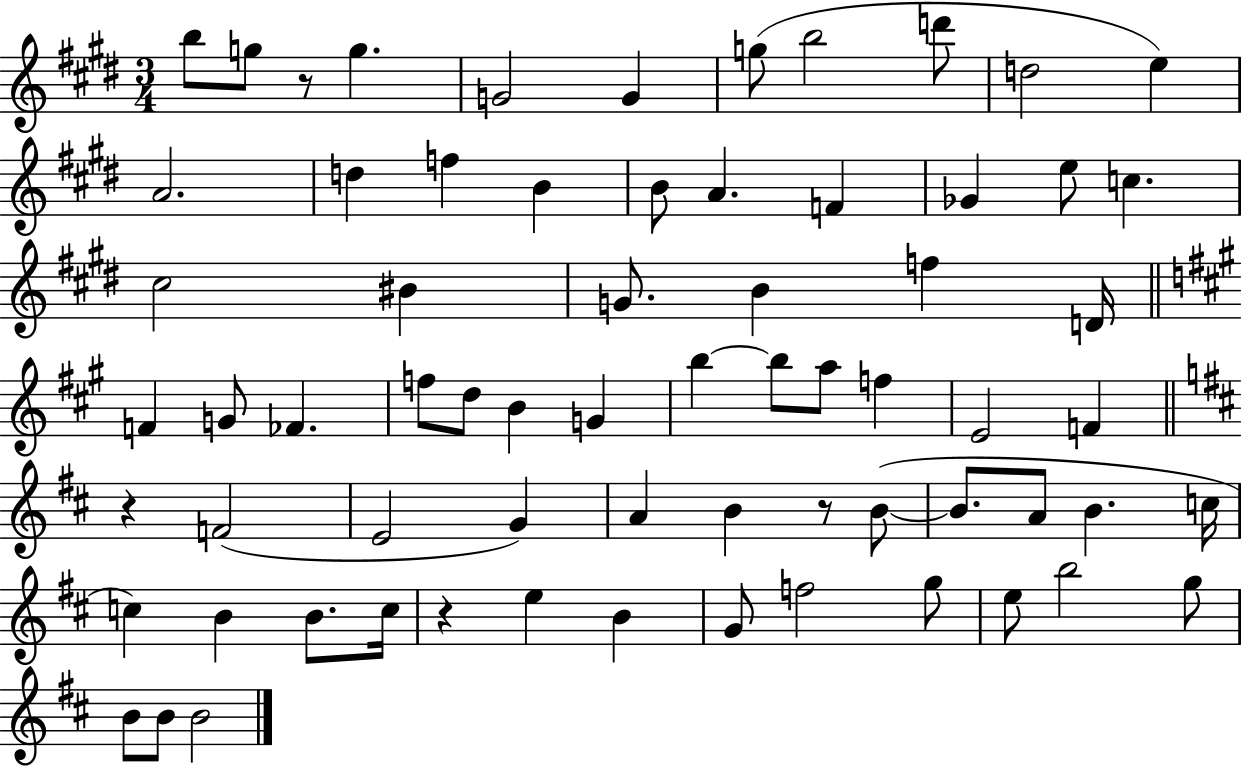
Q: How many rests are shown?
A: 4